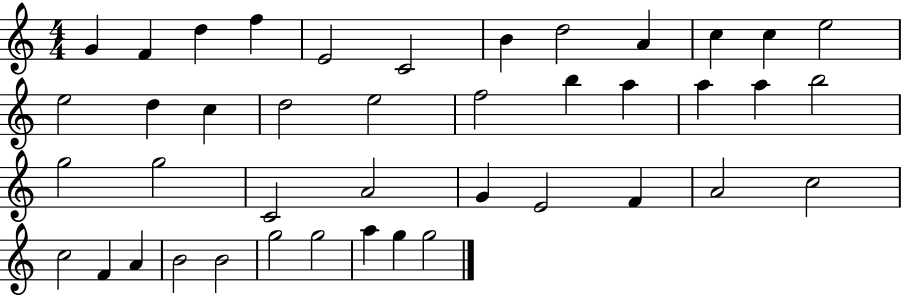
X:1
T:
M:4/4
L:1/8
K:C
G2 F2 d2 f2 | E4 C4 | B2 d4 A2 | c2 c2 e4 |
e4 d2 c2 | d4 e4 | f4 b2 a2 | a2 a2 b4 |
g4 g4 | C4 A4 | G2 E4 F2 | A4 c4 |
c4 F2 A2 | B4 B4 | g4 g4 | a2 g2 g4 |]